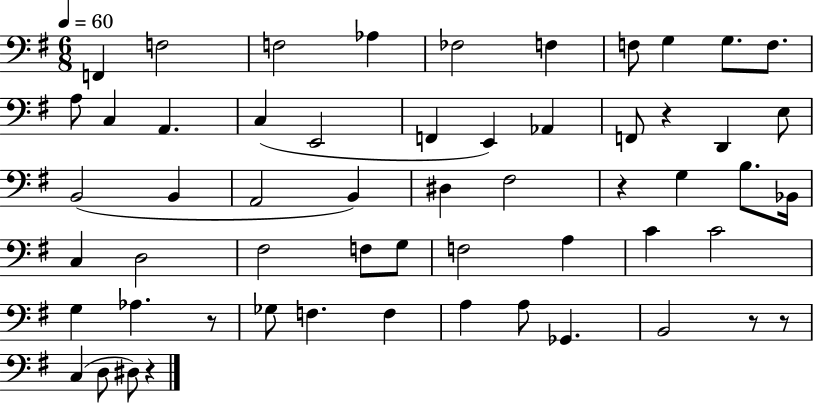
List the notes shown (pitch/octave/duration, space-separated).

F2/q F3/h F3/h Ab3/q Fb3/h F3/q F3/e G3/q G3/e. F3/e. A3/e C3/q A2/q. C3/q E2/h F2/q E2/q Ab2/q F2/e R/q D2/q E3/e B2/h B2/q A2/h B2/q D#3/q F#3/h R/q G3/q B3/e. Bb2/s C3/q D3/h F#3/h F3/e G3/e F3/h A3/q C4/q C4/h G3/q Ab3/q. R/e Gb3/e F3/q. F3/q A3/q A3/e Gb2/q. B2/h R/e R/e C3/q D3/e D#3/e R/q